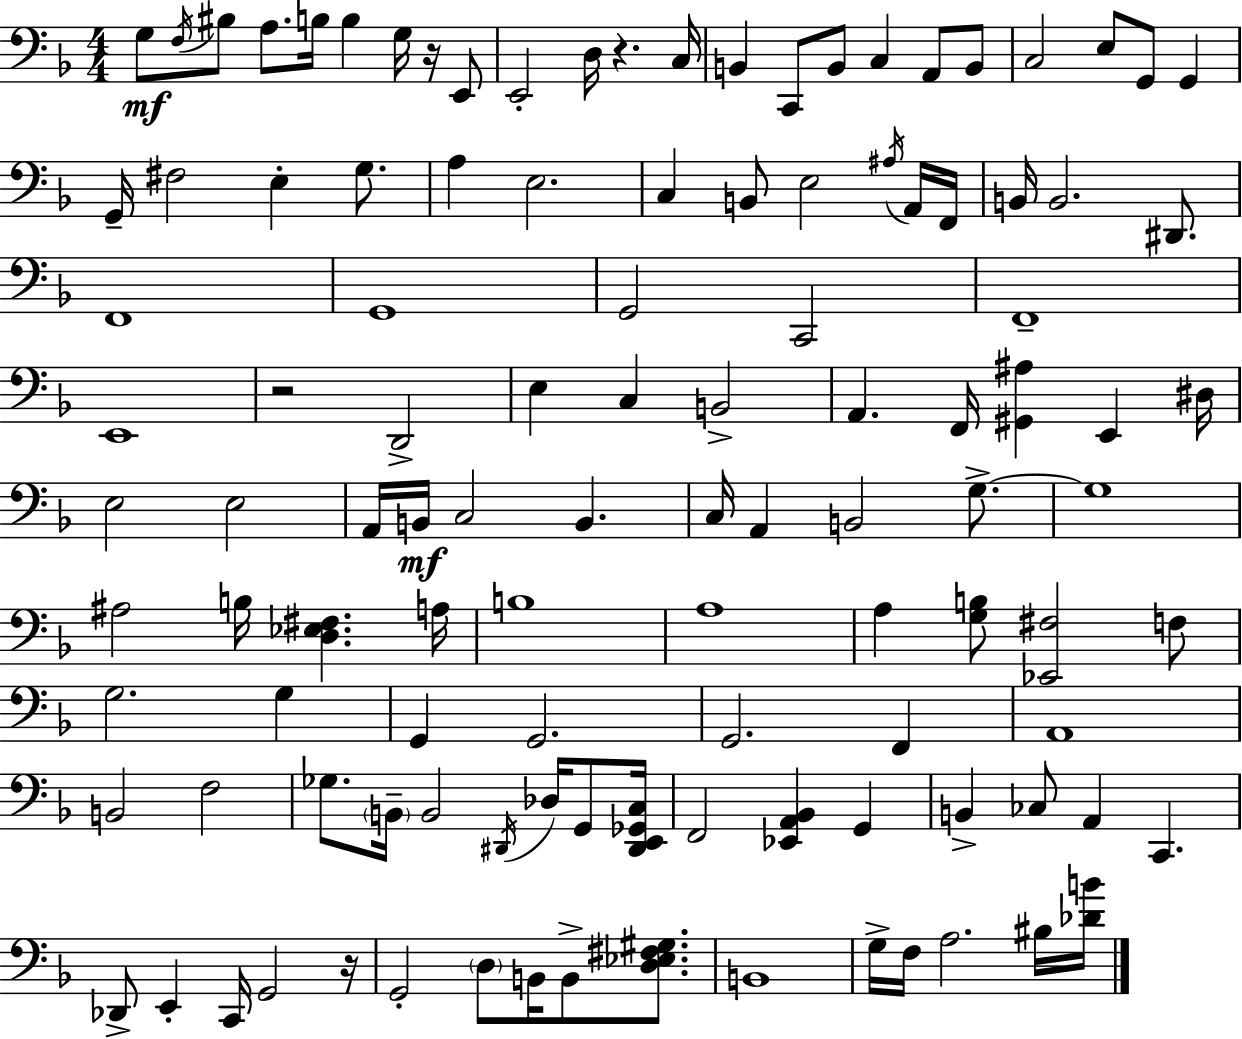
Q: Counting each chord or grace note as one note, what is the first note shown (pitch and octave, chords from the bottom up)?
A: G3